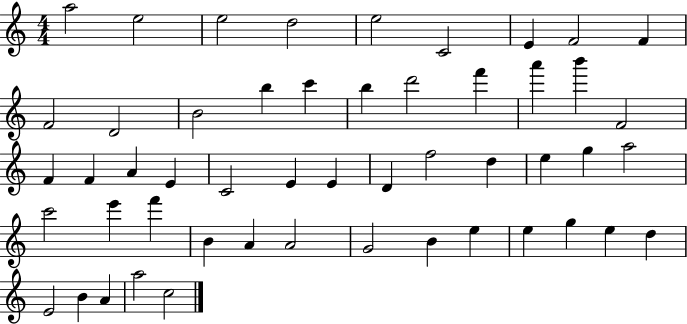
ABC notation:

X:1
T:
M:4/4
L:1/8
K:C
a4 e4 | e4 d4 | e4 C4 | E2 F4 F2 |
F4 D4 | B4 b2 c'2 | b2 d'4 f'2 | a'2 b'2 F4 |
F2 F2 A2 E2 | C4 E2 E2 | D2 f4 d2 | e2 g2 a4 |
c'4 e'2 f'2 | B2 A2 A4 | G4 B2 e2 | e2 g2 e2 d2 |
E4 B2 A2 | a4 c4 |]